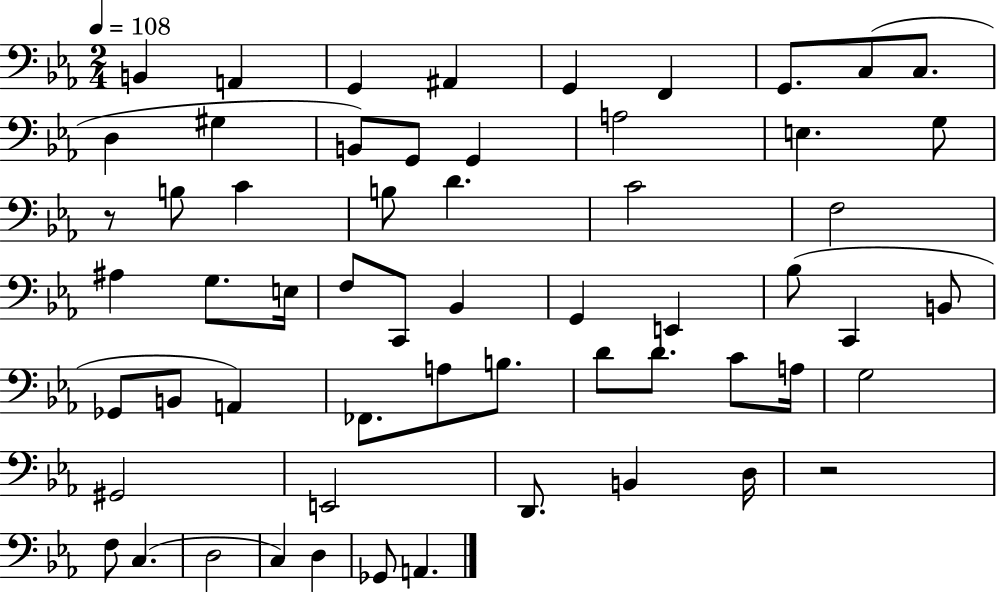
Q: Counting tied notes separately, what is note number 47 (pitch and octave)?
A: E2